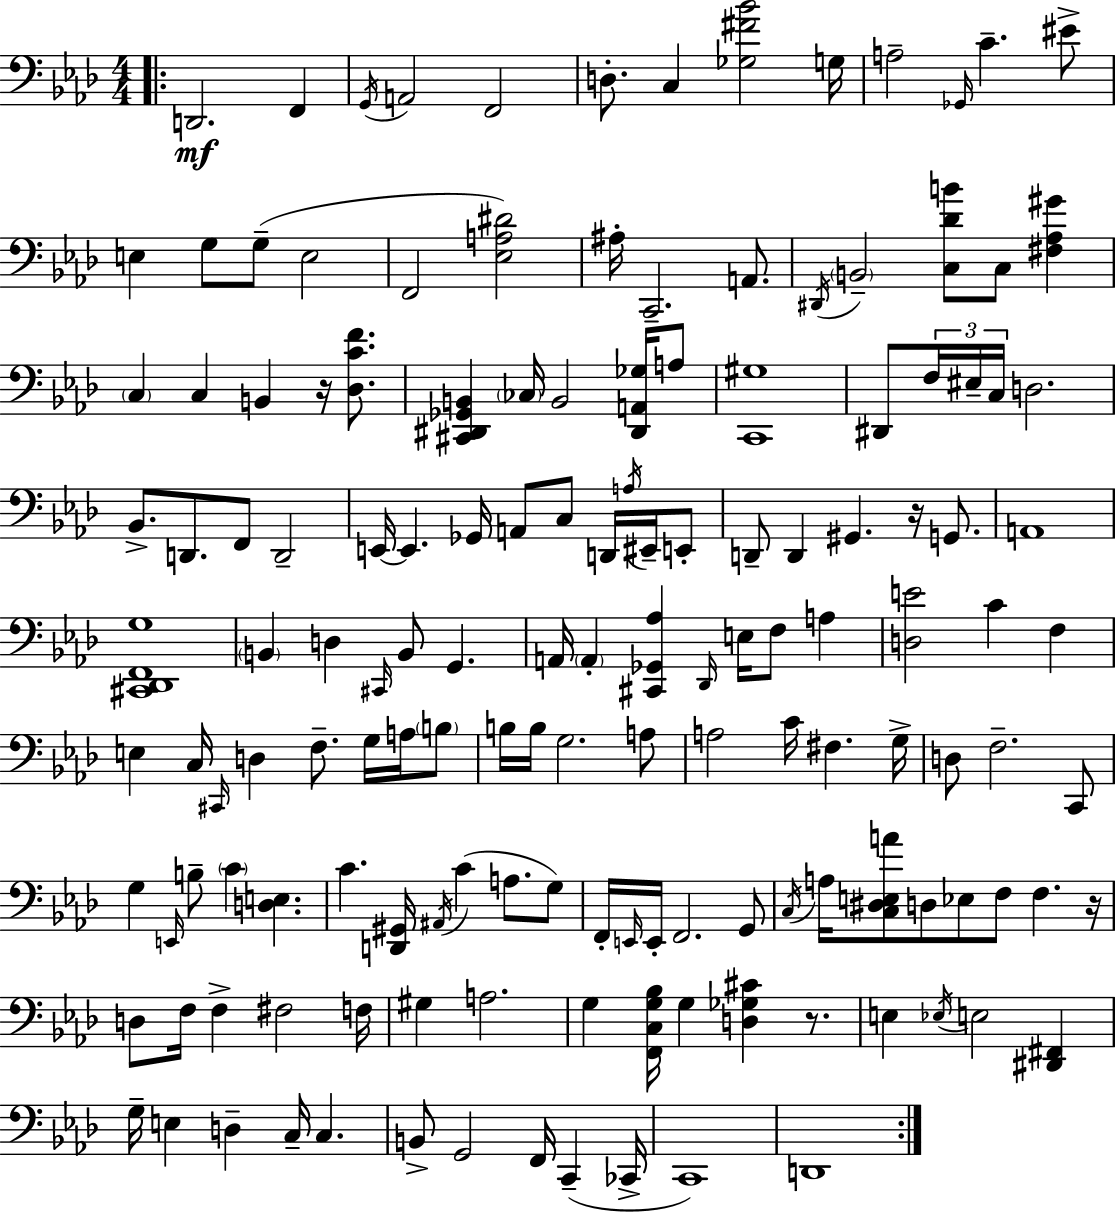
{
  \clef bass
  \numericTimeSignature
  \time 4/4
  \key aes \major
  \repeat volta 2 { \bar ".|:" d,2.\mf f,4 | \acciaccatura { g,16 } a,2 f,2 | d8.-. c4 <ges fis' bes'>2 g16 | a2-- \grace { ges,16 } c'4.-- eis'8-> | \break e4 g8 g8--( e2 | f,2 <ees a dis'>2) | ais16-. c,2.-- a,8. | \acciaccatura { dis,16 } \parenthesize b,2-- <c des' b'>8 c8 <fis aes gis'>4 | \break \parenthesize c4 c4 b,4 r16 <des c' f'>8. | <cis, dis, ges, b,>4 \parenthesize ces16 b,2 <dis, a, ges>16 a8 | <c, gis>1 | dis,8 \tuplet 3/2 { f16 eis16-- c16 } d2. | \break bes,8.-> d,8. f,8 d,2-- | e,16~ e,4. ges,16 a,8 c8 d,16 \acciaccatura { a16 } eis,16-- e,8-. | d,8-- d,4 gis,4. r16 g,8. | a,1 | \break <cis, des, f, g>1 | \parenthesize b,4 d4 \grace { cis,16 } b,8 g,4. | a,16 \parenthesize a,4-. <cis, ges, aes>4 \grace { des,16 } e16 f8 a4 | <d e'>2 c'4 f4 | \break e4 c16 \grace { cis,16 } d4 f8.-- g16 a16 \parenthesize b8 | b16 b16 g2. a8 | a2 c'16 fis4. g16-> | d8 f2.-- c,8 | \break g4 \grace { e,16 } b8-- \parenthesize c'4 <d e>4. | c'4. <d, gis,>16 \acciaccatura { ais,16 } c'4( a8. g8) | f,16-. \grace { e,16 } e,16-. f,2. g,8 | \acciaccatura { c16 } a16 <c dis e a'>8 d8 ees8 f8 f4. r16 | \break d8 f16 f4-> fis2 f16 | gis4 a2. | g4 <f, c g bes>16 g4 <d ges cis'>4 r8. | e4 \acciaccatura { ees16 } e2 <dis, fis,>4 | \break g16-- e4 d4-- c16-- c4. | b,8-> g,2 f,16 c,4--( ces,16-> | c,1) | d,1 | \break }
}